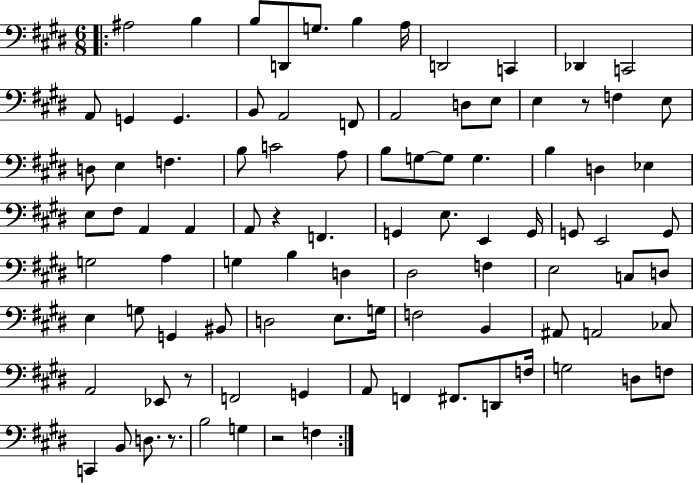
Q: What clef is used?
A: bass